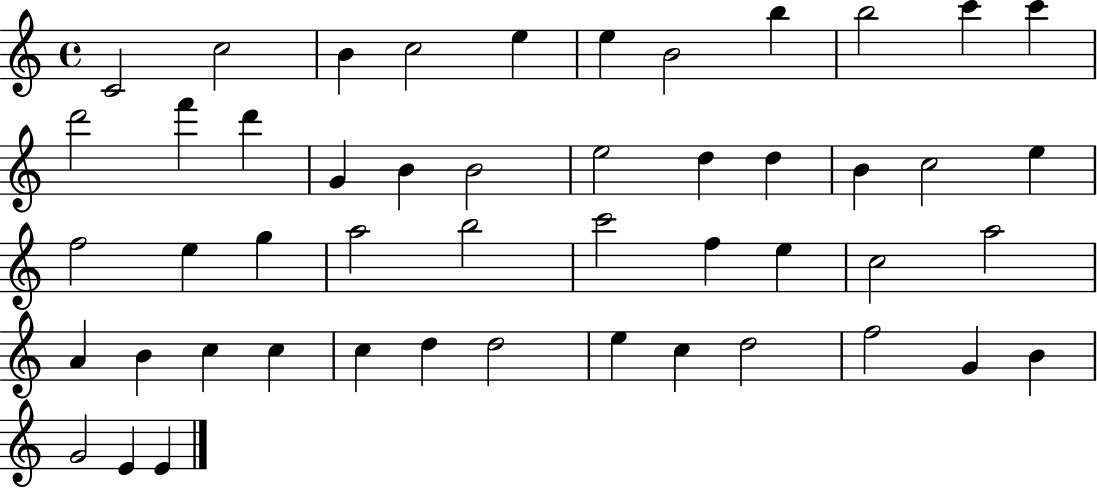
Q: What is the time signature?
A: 4/4